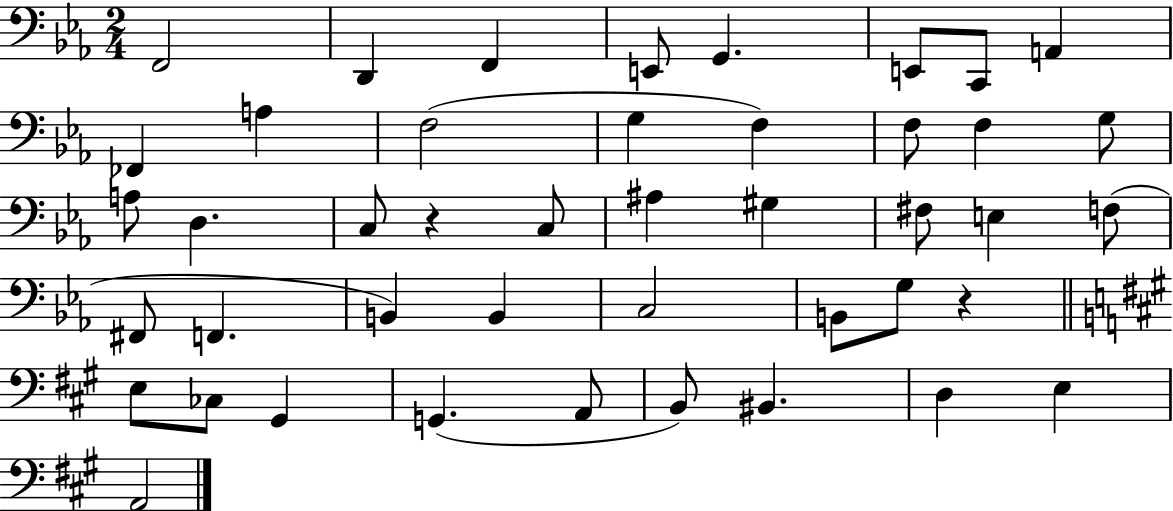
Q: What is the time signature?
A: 2/4